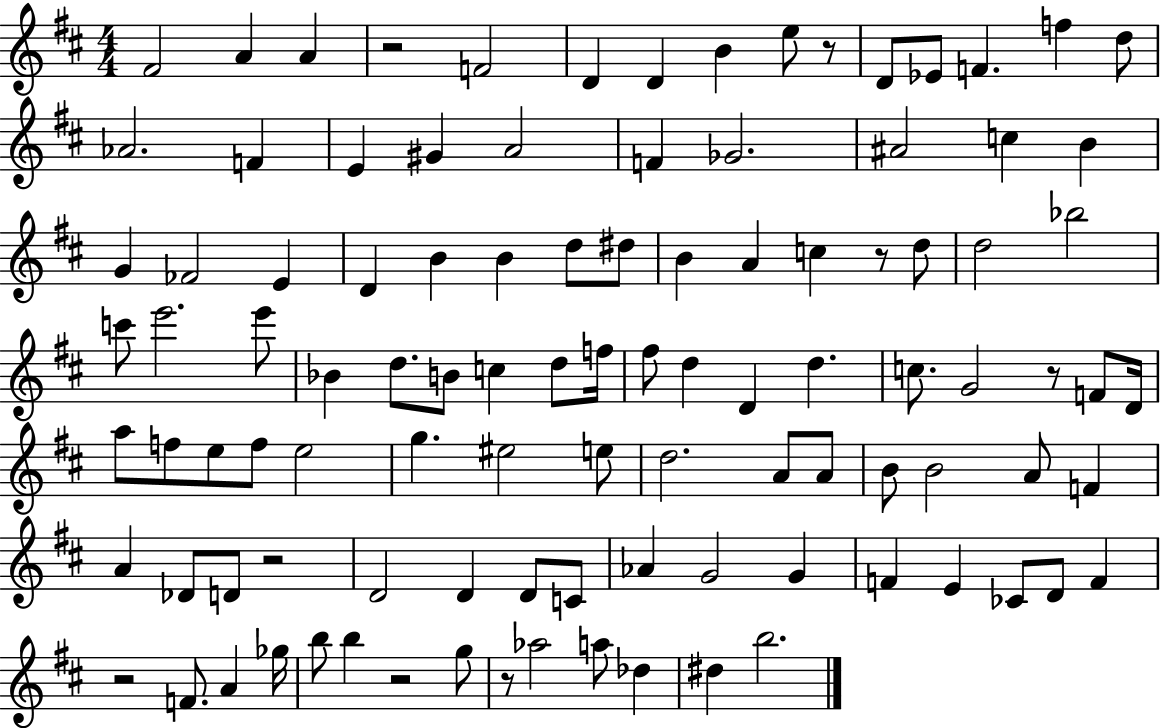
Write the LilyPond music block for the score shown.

{
  \clef treble
  \numericTimeSignature
  \time 4/4
  \key d \major
  fis'2 a'4 a'4 | r2 f'2 | d'4 d'4 b'4 e''8 r8 | d'8 ees'8 f'4. f''4 d''8 | \break aes'2. f'4 | e'4 gis'4 a'2 | f'4 ges'2. | ais'2 c''4 b'4 | \break g'4 fes'2 e'4 | d'4 b'4 b'4 d''8 dis''8 | b'4 a'4 c''4 r8 d''8 | d''2 bes''2 | \break c'''8 e'''2. e'''8 | bes'4 d''8. b'8 c''4 d''8 f''16 | fis''8 d''4 d'4 d''4. | c''8. g'2 r8 f'8 d'16 | \break a''8 f''8 e''8 f''8 e''2 | g''4. eis''2 e''8 | d''2. a'8 a'8 | b'8 b'2 a'8 f'4 | \break a'4 des'8 d'8 r2 | d'2 d'4 d'8 c'8 | aes'4 g'2 g'4 | f'4 e'4 ces'8 d'8 f'4 | \break r2 f'8. a'4 ges''16 | b''8 b''4 r2 g''8 | r8 aes''2 a''8 des''4 | dis''4 b''2. | \break \bar "|."
}